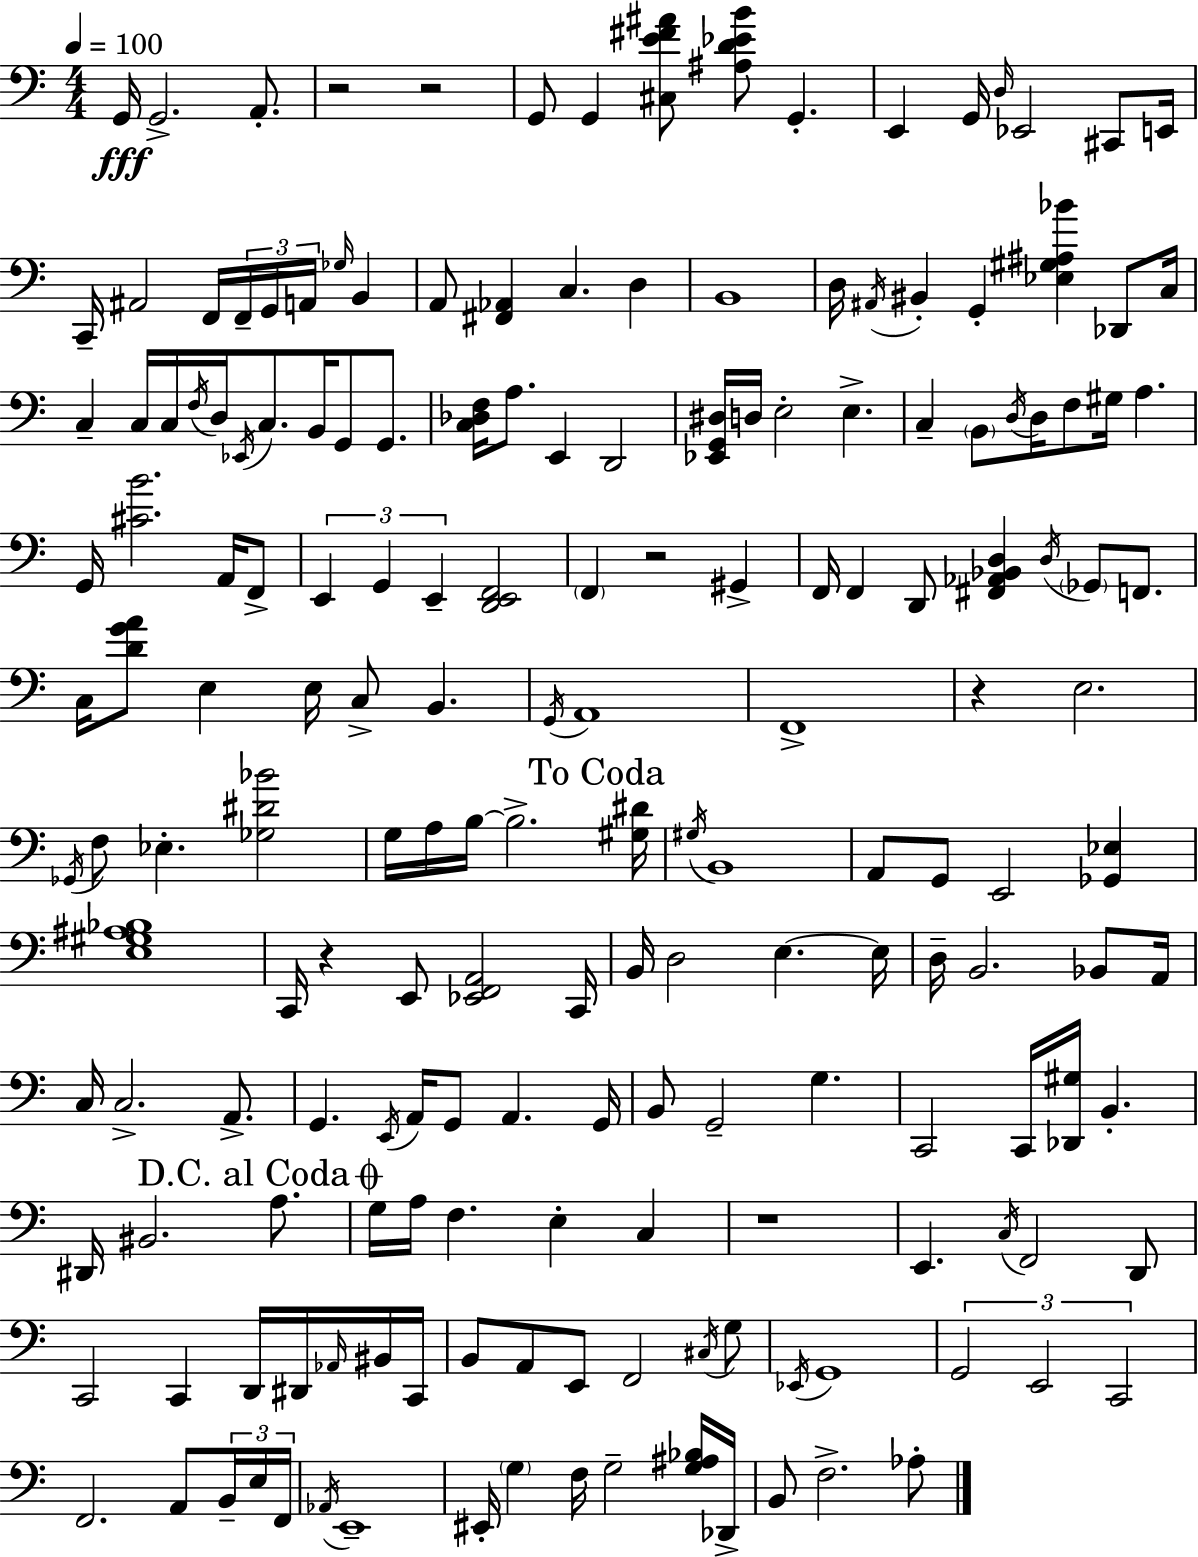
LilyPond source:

{
  \clef bass
  \numericTimeSignature
  \time 4/4
  \key c \major
  \tempo 4 = 100
  g,16\fff g,2.-> a,8.-. | r2 r2 | g,8 g,4 <cis e' fis' ais'>8 <ais d' ees' b'>8 g,4.-. | e,4 g,16 \grace { d16 } ees,2 cis,8 e,16 | \break c,16-- ais,2 f,16 \tuplet 3/2 { f,16-- g,16 a,16 } \grace { ges16 } b,4 | a,8 <fis, aes,>4 c4. d4 | b,1 | d16 \acciaccatura { ais,16 } bis,4-. g,4-. <ees gis ais bes'>4 des,8 c16 | \break c4-- c16 c16 \acciaccatura { f16 } d16 \acciaccatura { ees,16 } c8. b,16 g,8 g,8. | <c des f>16 a8. e,4 d,2 | <ees, g, dis>16 d16 e2-. e4.-> | c4-- \parenthesize b,8 \acciaccatura { d16 } d16 f8 gis16 a4. | \break g,16 <cis' b'>2. a,16 f,8-> | \tuplet 3/2 { e,4 g,4 e,4-- } <d, e, f,>2 | \parenthesize f,4 r2 gis,4-> | f,16 f,4 d,8 <fis, aes, bes, d>4 \acciaccatura { d16 } \parenthesize ges,8 f,8. | \break c16 <d' g' a'>8 e4 e16 c8-> b,4. | \acciaccatura { g,16 } a,1 | f,1-> | r4 e2. | \break \acciaccatura { ges,16 } f8 ees4.-. <ges dis' bes'>2 | g16 a16 b16~ b2.-> <gis dis'>16 | \once \override Score.RehearsalMark.break-visibility = #begin-of-line-invisible \once \override Score.RehearsalMark.self-alignment-X = #RIGHT \mark "To Coda" \acciaccatura { gis16 } b,1 | a,8 g,8 e,2 <ges, ees>4 | \break <e gis ais bes>1 | c,16 r4 e,8 <ees, f, a,>2 c,16 | b,16 d2 e4.~ e16 | d16-- b,2. bes,8 a,16 | \break c16 c2.-> a,8.-> | g,4. \acciaccatura { e,16 } a,16 g,8 a,4. g,16 | b,8 g,2-- g4. | c,2 c,16 <des, gis>16 b,4.-. | \break dis,16 bis,2. a8. | \once \override Score.RehearsalMark.break-visibility = #begin-of-line-invisible \once \override Score.RehearsalMark.self-alignment-X = #RIGHT \mark "D.C. al Coda" <>^\markup { \musicglyph "scripts.coda" } g16 a16 f4. e4-. c4 | r1 | e,4. \acciaccatura { c16 } f,2 d,8 | \break c,2 c,4 d,16 dis,16 \grace { aes,16 } bis,16 c,16 | b,8 a,8 e,8 f,2 \acciaccatura { cis16 } g8 | \acciaccatura { ees,16 } g,1 | \tuplet 3/2 { g,2 e,2 c,2 } | \break f,2. a,8 \tuplet 3/2 { b,16-- e16 f,16 } | \acciaccatura { aes,16 } e,1-- | eis,16-. \parenthesize g4 f16 g2-- <g ais bes>16 des,16-> | b,8 f2.-> aes8-. | \break \bar "|."
}